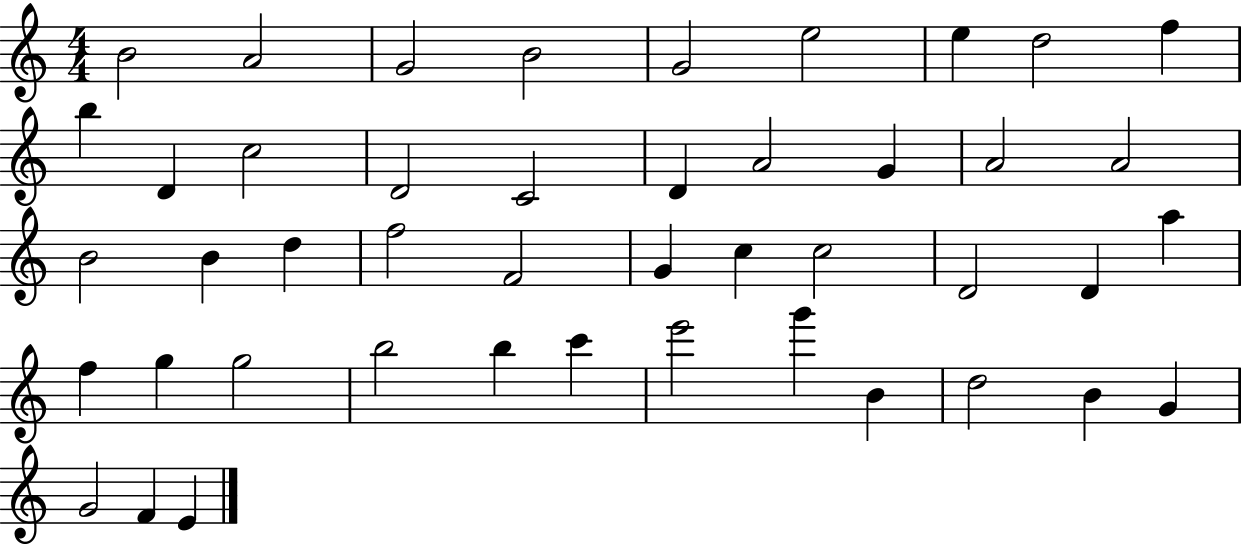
X:1
T:
M:4/4
L:1/8
K:C
B4 A4 | G4 B4 | G4 e4 | e2 d4 f2 |
b2 D2 c4 | D4 C4 | D2 A4 G2 | A4 A4 |
B4 B2 d2 | f4 F4 | G2 c2 c4 | D4 D2 a2 |
f2 g2 g4 | b4 b2 c'2 | e'4 g'2 B2 | d4 B2 G2 |
G4 F2 E2 |]